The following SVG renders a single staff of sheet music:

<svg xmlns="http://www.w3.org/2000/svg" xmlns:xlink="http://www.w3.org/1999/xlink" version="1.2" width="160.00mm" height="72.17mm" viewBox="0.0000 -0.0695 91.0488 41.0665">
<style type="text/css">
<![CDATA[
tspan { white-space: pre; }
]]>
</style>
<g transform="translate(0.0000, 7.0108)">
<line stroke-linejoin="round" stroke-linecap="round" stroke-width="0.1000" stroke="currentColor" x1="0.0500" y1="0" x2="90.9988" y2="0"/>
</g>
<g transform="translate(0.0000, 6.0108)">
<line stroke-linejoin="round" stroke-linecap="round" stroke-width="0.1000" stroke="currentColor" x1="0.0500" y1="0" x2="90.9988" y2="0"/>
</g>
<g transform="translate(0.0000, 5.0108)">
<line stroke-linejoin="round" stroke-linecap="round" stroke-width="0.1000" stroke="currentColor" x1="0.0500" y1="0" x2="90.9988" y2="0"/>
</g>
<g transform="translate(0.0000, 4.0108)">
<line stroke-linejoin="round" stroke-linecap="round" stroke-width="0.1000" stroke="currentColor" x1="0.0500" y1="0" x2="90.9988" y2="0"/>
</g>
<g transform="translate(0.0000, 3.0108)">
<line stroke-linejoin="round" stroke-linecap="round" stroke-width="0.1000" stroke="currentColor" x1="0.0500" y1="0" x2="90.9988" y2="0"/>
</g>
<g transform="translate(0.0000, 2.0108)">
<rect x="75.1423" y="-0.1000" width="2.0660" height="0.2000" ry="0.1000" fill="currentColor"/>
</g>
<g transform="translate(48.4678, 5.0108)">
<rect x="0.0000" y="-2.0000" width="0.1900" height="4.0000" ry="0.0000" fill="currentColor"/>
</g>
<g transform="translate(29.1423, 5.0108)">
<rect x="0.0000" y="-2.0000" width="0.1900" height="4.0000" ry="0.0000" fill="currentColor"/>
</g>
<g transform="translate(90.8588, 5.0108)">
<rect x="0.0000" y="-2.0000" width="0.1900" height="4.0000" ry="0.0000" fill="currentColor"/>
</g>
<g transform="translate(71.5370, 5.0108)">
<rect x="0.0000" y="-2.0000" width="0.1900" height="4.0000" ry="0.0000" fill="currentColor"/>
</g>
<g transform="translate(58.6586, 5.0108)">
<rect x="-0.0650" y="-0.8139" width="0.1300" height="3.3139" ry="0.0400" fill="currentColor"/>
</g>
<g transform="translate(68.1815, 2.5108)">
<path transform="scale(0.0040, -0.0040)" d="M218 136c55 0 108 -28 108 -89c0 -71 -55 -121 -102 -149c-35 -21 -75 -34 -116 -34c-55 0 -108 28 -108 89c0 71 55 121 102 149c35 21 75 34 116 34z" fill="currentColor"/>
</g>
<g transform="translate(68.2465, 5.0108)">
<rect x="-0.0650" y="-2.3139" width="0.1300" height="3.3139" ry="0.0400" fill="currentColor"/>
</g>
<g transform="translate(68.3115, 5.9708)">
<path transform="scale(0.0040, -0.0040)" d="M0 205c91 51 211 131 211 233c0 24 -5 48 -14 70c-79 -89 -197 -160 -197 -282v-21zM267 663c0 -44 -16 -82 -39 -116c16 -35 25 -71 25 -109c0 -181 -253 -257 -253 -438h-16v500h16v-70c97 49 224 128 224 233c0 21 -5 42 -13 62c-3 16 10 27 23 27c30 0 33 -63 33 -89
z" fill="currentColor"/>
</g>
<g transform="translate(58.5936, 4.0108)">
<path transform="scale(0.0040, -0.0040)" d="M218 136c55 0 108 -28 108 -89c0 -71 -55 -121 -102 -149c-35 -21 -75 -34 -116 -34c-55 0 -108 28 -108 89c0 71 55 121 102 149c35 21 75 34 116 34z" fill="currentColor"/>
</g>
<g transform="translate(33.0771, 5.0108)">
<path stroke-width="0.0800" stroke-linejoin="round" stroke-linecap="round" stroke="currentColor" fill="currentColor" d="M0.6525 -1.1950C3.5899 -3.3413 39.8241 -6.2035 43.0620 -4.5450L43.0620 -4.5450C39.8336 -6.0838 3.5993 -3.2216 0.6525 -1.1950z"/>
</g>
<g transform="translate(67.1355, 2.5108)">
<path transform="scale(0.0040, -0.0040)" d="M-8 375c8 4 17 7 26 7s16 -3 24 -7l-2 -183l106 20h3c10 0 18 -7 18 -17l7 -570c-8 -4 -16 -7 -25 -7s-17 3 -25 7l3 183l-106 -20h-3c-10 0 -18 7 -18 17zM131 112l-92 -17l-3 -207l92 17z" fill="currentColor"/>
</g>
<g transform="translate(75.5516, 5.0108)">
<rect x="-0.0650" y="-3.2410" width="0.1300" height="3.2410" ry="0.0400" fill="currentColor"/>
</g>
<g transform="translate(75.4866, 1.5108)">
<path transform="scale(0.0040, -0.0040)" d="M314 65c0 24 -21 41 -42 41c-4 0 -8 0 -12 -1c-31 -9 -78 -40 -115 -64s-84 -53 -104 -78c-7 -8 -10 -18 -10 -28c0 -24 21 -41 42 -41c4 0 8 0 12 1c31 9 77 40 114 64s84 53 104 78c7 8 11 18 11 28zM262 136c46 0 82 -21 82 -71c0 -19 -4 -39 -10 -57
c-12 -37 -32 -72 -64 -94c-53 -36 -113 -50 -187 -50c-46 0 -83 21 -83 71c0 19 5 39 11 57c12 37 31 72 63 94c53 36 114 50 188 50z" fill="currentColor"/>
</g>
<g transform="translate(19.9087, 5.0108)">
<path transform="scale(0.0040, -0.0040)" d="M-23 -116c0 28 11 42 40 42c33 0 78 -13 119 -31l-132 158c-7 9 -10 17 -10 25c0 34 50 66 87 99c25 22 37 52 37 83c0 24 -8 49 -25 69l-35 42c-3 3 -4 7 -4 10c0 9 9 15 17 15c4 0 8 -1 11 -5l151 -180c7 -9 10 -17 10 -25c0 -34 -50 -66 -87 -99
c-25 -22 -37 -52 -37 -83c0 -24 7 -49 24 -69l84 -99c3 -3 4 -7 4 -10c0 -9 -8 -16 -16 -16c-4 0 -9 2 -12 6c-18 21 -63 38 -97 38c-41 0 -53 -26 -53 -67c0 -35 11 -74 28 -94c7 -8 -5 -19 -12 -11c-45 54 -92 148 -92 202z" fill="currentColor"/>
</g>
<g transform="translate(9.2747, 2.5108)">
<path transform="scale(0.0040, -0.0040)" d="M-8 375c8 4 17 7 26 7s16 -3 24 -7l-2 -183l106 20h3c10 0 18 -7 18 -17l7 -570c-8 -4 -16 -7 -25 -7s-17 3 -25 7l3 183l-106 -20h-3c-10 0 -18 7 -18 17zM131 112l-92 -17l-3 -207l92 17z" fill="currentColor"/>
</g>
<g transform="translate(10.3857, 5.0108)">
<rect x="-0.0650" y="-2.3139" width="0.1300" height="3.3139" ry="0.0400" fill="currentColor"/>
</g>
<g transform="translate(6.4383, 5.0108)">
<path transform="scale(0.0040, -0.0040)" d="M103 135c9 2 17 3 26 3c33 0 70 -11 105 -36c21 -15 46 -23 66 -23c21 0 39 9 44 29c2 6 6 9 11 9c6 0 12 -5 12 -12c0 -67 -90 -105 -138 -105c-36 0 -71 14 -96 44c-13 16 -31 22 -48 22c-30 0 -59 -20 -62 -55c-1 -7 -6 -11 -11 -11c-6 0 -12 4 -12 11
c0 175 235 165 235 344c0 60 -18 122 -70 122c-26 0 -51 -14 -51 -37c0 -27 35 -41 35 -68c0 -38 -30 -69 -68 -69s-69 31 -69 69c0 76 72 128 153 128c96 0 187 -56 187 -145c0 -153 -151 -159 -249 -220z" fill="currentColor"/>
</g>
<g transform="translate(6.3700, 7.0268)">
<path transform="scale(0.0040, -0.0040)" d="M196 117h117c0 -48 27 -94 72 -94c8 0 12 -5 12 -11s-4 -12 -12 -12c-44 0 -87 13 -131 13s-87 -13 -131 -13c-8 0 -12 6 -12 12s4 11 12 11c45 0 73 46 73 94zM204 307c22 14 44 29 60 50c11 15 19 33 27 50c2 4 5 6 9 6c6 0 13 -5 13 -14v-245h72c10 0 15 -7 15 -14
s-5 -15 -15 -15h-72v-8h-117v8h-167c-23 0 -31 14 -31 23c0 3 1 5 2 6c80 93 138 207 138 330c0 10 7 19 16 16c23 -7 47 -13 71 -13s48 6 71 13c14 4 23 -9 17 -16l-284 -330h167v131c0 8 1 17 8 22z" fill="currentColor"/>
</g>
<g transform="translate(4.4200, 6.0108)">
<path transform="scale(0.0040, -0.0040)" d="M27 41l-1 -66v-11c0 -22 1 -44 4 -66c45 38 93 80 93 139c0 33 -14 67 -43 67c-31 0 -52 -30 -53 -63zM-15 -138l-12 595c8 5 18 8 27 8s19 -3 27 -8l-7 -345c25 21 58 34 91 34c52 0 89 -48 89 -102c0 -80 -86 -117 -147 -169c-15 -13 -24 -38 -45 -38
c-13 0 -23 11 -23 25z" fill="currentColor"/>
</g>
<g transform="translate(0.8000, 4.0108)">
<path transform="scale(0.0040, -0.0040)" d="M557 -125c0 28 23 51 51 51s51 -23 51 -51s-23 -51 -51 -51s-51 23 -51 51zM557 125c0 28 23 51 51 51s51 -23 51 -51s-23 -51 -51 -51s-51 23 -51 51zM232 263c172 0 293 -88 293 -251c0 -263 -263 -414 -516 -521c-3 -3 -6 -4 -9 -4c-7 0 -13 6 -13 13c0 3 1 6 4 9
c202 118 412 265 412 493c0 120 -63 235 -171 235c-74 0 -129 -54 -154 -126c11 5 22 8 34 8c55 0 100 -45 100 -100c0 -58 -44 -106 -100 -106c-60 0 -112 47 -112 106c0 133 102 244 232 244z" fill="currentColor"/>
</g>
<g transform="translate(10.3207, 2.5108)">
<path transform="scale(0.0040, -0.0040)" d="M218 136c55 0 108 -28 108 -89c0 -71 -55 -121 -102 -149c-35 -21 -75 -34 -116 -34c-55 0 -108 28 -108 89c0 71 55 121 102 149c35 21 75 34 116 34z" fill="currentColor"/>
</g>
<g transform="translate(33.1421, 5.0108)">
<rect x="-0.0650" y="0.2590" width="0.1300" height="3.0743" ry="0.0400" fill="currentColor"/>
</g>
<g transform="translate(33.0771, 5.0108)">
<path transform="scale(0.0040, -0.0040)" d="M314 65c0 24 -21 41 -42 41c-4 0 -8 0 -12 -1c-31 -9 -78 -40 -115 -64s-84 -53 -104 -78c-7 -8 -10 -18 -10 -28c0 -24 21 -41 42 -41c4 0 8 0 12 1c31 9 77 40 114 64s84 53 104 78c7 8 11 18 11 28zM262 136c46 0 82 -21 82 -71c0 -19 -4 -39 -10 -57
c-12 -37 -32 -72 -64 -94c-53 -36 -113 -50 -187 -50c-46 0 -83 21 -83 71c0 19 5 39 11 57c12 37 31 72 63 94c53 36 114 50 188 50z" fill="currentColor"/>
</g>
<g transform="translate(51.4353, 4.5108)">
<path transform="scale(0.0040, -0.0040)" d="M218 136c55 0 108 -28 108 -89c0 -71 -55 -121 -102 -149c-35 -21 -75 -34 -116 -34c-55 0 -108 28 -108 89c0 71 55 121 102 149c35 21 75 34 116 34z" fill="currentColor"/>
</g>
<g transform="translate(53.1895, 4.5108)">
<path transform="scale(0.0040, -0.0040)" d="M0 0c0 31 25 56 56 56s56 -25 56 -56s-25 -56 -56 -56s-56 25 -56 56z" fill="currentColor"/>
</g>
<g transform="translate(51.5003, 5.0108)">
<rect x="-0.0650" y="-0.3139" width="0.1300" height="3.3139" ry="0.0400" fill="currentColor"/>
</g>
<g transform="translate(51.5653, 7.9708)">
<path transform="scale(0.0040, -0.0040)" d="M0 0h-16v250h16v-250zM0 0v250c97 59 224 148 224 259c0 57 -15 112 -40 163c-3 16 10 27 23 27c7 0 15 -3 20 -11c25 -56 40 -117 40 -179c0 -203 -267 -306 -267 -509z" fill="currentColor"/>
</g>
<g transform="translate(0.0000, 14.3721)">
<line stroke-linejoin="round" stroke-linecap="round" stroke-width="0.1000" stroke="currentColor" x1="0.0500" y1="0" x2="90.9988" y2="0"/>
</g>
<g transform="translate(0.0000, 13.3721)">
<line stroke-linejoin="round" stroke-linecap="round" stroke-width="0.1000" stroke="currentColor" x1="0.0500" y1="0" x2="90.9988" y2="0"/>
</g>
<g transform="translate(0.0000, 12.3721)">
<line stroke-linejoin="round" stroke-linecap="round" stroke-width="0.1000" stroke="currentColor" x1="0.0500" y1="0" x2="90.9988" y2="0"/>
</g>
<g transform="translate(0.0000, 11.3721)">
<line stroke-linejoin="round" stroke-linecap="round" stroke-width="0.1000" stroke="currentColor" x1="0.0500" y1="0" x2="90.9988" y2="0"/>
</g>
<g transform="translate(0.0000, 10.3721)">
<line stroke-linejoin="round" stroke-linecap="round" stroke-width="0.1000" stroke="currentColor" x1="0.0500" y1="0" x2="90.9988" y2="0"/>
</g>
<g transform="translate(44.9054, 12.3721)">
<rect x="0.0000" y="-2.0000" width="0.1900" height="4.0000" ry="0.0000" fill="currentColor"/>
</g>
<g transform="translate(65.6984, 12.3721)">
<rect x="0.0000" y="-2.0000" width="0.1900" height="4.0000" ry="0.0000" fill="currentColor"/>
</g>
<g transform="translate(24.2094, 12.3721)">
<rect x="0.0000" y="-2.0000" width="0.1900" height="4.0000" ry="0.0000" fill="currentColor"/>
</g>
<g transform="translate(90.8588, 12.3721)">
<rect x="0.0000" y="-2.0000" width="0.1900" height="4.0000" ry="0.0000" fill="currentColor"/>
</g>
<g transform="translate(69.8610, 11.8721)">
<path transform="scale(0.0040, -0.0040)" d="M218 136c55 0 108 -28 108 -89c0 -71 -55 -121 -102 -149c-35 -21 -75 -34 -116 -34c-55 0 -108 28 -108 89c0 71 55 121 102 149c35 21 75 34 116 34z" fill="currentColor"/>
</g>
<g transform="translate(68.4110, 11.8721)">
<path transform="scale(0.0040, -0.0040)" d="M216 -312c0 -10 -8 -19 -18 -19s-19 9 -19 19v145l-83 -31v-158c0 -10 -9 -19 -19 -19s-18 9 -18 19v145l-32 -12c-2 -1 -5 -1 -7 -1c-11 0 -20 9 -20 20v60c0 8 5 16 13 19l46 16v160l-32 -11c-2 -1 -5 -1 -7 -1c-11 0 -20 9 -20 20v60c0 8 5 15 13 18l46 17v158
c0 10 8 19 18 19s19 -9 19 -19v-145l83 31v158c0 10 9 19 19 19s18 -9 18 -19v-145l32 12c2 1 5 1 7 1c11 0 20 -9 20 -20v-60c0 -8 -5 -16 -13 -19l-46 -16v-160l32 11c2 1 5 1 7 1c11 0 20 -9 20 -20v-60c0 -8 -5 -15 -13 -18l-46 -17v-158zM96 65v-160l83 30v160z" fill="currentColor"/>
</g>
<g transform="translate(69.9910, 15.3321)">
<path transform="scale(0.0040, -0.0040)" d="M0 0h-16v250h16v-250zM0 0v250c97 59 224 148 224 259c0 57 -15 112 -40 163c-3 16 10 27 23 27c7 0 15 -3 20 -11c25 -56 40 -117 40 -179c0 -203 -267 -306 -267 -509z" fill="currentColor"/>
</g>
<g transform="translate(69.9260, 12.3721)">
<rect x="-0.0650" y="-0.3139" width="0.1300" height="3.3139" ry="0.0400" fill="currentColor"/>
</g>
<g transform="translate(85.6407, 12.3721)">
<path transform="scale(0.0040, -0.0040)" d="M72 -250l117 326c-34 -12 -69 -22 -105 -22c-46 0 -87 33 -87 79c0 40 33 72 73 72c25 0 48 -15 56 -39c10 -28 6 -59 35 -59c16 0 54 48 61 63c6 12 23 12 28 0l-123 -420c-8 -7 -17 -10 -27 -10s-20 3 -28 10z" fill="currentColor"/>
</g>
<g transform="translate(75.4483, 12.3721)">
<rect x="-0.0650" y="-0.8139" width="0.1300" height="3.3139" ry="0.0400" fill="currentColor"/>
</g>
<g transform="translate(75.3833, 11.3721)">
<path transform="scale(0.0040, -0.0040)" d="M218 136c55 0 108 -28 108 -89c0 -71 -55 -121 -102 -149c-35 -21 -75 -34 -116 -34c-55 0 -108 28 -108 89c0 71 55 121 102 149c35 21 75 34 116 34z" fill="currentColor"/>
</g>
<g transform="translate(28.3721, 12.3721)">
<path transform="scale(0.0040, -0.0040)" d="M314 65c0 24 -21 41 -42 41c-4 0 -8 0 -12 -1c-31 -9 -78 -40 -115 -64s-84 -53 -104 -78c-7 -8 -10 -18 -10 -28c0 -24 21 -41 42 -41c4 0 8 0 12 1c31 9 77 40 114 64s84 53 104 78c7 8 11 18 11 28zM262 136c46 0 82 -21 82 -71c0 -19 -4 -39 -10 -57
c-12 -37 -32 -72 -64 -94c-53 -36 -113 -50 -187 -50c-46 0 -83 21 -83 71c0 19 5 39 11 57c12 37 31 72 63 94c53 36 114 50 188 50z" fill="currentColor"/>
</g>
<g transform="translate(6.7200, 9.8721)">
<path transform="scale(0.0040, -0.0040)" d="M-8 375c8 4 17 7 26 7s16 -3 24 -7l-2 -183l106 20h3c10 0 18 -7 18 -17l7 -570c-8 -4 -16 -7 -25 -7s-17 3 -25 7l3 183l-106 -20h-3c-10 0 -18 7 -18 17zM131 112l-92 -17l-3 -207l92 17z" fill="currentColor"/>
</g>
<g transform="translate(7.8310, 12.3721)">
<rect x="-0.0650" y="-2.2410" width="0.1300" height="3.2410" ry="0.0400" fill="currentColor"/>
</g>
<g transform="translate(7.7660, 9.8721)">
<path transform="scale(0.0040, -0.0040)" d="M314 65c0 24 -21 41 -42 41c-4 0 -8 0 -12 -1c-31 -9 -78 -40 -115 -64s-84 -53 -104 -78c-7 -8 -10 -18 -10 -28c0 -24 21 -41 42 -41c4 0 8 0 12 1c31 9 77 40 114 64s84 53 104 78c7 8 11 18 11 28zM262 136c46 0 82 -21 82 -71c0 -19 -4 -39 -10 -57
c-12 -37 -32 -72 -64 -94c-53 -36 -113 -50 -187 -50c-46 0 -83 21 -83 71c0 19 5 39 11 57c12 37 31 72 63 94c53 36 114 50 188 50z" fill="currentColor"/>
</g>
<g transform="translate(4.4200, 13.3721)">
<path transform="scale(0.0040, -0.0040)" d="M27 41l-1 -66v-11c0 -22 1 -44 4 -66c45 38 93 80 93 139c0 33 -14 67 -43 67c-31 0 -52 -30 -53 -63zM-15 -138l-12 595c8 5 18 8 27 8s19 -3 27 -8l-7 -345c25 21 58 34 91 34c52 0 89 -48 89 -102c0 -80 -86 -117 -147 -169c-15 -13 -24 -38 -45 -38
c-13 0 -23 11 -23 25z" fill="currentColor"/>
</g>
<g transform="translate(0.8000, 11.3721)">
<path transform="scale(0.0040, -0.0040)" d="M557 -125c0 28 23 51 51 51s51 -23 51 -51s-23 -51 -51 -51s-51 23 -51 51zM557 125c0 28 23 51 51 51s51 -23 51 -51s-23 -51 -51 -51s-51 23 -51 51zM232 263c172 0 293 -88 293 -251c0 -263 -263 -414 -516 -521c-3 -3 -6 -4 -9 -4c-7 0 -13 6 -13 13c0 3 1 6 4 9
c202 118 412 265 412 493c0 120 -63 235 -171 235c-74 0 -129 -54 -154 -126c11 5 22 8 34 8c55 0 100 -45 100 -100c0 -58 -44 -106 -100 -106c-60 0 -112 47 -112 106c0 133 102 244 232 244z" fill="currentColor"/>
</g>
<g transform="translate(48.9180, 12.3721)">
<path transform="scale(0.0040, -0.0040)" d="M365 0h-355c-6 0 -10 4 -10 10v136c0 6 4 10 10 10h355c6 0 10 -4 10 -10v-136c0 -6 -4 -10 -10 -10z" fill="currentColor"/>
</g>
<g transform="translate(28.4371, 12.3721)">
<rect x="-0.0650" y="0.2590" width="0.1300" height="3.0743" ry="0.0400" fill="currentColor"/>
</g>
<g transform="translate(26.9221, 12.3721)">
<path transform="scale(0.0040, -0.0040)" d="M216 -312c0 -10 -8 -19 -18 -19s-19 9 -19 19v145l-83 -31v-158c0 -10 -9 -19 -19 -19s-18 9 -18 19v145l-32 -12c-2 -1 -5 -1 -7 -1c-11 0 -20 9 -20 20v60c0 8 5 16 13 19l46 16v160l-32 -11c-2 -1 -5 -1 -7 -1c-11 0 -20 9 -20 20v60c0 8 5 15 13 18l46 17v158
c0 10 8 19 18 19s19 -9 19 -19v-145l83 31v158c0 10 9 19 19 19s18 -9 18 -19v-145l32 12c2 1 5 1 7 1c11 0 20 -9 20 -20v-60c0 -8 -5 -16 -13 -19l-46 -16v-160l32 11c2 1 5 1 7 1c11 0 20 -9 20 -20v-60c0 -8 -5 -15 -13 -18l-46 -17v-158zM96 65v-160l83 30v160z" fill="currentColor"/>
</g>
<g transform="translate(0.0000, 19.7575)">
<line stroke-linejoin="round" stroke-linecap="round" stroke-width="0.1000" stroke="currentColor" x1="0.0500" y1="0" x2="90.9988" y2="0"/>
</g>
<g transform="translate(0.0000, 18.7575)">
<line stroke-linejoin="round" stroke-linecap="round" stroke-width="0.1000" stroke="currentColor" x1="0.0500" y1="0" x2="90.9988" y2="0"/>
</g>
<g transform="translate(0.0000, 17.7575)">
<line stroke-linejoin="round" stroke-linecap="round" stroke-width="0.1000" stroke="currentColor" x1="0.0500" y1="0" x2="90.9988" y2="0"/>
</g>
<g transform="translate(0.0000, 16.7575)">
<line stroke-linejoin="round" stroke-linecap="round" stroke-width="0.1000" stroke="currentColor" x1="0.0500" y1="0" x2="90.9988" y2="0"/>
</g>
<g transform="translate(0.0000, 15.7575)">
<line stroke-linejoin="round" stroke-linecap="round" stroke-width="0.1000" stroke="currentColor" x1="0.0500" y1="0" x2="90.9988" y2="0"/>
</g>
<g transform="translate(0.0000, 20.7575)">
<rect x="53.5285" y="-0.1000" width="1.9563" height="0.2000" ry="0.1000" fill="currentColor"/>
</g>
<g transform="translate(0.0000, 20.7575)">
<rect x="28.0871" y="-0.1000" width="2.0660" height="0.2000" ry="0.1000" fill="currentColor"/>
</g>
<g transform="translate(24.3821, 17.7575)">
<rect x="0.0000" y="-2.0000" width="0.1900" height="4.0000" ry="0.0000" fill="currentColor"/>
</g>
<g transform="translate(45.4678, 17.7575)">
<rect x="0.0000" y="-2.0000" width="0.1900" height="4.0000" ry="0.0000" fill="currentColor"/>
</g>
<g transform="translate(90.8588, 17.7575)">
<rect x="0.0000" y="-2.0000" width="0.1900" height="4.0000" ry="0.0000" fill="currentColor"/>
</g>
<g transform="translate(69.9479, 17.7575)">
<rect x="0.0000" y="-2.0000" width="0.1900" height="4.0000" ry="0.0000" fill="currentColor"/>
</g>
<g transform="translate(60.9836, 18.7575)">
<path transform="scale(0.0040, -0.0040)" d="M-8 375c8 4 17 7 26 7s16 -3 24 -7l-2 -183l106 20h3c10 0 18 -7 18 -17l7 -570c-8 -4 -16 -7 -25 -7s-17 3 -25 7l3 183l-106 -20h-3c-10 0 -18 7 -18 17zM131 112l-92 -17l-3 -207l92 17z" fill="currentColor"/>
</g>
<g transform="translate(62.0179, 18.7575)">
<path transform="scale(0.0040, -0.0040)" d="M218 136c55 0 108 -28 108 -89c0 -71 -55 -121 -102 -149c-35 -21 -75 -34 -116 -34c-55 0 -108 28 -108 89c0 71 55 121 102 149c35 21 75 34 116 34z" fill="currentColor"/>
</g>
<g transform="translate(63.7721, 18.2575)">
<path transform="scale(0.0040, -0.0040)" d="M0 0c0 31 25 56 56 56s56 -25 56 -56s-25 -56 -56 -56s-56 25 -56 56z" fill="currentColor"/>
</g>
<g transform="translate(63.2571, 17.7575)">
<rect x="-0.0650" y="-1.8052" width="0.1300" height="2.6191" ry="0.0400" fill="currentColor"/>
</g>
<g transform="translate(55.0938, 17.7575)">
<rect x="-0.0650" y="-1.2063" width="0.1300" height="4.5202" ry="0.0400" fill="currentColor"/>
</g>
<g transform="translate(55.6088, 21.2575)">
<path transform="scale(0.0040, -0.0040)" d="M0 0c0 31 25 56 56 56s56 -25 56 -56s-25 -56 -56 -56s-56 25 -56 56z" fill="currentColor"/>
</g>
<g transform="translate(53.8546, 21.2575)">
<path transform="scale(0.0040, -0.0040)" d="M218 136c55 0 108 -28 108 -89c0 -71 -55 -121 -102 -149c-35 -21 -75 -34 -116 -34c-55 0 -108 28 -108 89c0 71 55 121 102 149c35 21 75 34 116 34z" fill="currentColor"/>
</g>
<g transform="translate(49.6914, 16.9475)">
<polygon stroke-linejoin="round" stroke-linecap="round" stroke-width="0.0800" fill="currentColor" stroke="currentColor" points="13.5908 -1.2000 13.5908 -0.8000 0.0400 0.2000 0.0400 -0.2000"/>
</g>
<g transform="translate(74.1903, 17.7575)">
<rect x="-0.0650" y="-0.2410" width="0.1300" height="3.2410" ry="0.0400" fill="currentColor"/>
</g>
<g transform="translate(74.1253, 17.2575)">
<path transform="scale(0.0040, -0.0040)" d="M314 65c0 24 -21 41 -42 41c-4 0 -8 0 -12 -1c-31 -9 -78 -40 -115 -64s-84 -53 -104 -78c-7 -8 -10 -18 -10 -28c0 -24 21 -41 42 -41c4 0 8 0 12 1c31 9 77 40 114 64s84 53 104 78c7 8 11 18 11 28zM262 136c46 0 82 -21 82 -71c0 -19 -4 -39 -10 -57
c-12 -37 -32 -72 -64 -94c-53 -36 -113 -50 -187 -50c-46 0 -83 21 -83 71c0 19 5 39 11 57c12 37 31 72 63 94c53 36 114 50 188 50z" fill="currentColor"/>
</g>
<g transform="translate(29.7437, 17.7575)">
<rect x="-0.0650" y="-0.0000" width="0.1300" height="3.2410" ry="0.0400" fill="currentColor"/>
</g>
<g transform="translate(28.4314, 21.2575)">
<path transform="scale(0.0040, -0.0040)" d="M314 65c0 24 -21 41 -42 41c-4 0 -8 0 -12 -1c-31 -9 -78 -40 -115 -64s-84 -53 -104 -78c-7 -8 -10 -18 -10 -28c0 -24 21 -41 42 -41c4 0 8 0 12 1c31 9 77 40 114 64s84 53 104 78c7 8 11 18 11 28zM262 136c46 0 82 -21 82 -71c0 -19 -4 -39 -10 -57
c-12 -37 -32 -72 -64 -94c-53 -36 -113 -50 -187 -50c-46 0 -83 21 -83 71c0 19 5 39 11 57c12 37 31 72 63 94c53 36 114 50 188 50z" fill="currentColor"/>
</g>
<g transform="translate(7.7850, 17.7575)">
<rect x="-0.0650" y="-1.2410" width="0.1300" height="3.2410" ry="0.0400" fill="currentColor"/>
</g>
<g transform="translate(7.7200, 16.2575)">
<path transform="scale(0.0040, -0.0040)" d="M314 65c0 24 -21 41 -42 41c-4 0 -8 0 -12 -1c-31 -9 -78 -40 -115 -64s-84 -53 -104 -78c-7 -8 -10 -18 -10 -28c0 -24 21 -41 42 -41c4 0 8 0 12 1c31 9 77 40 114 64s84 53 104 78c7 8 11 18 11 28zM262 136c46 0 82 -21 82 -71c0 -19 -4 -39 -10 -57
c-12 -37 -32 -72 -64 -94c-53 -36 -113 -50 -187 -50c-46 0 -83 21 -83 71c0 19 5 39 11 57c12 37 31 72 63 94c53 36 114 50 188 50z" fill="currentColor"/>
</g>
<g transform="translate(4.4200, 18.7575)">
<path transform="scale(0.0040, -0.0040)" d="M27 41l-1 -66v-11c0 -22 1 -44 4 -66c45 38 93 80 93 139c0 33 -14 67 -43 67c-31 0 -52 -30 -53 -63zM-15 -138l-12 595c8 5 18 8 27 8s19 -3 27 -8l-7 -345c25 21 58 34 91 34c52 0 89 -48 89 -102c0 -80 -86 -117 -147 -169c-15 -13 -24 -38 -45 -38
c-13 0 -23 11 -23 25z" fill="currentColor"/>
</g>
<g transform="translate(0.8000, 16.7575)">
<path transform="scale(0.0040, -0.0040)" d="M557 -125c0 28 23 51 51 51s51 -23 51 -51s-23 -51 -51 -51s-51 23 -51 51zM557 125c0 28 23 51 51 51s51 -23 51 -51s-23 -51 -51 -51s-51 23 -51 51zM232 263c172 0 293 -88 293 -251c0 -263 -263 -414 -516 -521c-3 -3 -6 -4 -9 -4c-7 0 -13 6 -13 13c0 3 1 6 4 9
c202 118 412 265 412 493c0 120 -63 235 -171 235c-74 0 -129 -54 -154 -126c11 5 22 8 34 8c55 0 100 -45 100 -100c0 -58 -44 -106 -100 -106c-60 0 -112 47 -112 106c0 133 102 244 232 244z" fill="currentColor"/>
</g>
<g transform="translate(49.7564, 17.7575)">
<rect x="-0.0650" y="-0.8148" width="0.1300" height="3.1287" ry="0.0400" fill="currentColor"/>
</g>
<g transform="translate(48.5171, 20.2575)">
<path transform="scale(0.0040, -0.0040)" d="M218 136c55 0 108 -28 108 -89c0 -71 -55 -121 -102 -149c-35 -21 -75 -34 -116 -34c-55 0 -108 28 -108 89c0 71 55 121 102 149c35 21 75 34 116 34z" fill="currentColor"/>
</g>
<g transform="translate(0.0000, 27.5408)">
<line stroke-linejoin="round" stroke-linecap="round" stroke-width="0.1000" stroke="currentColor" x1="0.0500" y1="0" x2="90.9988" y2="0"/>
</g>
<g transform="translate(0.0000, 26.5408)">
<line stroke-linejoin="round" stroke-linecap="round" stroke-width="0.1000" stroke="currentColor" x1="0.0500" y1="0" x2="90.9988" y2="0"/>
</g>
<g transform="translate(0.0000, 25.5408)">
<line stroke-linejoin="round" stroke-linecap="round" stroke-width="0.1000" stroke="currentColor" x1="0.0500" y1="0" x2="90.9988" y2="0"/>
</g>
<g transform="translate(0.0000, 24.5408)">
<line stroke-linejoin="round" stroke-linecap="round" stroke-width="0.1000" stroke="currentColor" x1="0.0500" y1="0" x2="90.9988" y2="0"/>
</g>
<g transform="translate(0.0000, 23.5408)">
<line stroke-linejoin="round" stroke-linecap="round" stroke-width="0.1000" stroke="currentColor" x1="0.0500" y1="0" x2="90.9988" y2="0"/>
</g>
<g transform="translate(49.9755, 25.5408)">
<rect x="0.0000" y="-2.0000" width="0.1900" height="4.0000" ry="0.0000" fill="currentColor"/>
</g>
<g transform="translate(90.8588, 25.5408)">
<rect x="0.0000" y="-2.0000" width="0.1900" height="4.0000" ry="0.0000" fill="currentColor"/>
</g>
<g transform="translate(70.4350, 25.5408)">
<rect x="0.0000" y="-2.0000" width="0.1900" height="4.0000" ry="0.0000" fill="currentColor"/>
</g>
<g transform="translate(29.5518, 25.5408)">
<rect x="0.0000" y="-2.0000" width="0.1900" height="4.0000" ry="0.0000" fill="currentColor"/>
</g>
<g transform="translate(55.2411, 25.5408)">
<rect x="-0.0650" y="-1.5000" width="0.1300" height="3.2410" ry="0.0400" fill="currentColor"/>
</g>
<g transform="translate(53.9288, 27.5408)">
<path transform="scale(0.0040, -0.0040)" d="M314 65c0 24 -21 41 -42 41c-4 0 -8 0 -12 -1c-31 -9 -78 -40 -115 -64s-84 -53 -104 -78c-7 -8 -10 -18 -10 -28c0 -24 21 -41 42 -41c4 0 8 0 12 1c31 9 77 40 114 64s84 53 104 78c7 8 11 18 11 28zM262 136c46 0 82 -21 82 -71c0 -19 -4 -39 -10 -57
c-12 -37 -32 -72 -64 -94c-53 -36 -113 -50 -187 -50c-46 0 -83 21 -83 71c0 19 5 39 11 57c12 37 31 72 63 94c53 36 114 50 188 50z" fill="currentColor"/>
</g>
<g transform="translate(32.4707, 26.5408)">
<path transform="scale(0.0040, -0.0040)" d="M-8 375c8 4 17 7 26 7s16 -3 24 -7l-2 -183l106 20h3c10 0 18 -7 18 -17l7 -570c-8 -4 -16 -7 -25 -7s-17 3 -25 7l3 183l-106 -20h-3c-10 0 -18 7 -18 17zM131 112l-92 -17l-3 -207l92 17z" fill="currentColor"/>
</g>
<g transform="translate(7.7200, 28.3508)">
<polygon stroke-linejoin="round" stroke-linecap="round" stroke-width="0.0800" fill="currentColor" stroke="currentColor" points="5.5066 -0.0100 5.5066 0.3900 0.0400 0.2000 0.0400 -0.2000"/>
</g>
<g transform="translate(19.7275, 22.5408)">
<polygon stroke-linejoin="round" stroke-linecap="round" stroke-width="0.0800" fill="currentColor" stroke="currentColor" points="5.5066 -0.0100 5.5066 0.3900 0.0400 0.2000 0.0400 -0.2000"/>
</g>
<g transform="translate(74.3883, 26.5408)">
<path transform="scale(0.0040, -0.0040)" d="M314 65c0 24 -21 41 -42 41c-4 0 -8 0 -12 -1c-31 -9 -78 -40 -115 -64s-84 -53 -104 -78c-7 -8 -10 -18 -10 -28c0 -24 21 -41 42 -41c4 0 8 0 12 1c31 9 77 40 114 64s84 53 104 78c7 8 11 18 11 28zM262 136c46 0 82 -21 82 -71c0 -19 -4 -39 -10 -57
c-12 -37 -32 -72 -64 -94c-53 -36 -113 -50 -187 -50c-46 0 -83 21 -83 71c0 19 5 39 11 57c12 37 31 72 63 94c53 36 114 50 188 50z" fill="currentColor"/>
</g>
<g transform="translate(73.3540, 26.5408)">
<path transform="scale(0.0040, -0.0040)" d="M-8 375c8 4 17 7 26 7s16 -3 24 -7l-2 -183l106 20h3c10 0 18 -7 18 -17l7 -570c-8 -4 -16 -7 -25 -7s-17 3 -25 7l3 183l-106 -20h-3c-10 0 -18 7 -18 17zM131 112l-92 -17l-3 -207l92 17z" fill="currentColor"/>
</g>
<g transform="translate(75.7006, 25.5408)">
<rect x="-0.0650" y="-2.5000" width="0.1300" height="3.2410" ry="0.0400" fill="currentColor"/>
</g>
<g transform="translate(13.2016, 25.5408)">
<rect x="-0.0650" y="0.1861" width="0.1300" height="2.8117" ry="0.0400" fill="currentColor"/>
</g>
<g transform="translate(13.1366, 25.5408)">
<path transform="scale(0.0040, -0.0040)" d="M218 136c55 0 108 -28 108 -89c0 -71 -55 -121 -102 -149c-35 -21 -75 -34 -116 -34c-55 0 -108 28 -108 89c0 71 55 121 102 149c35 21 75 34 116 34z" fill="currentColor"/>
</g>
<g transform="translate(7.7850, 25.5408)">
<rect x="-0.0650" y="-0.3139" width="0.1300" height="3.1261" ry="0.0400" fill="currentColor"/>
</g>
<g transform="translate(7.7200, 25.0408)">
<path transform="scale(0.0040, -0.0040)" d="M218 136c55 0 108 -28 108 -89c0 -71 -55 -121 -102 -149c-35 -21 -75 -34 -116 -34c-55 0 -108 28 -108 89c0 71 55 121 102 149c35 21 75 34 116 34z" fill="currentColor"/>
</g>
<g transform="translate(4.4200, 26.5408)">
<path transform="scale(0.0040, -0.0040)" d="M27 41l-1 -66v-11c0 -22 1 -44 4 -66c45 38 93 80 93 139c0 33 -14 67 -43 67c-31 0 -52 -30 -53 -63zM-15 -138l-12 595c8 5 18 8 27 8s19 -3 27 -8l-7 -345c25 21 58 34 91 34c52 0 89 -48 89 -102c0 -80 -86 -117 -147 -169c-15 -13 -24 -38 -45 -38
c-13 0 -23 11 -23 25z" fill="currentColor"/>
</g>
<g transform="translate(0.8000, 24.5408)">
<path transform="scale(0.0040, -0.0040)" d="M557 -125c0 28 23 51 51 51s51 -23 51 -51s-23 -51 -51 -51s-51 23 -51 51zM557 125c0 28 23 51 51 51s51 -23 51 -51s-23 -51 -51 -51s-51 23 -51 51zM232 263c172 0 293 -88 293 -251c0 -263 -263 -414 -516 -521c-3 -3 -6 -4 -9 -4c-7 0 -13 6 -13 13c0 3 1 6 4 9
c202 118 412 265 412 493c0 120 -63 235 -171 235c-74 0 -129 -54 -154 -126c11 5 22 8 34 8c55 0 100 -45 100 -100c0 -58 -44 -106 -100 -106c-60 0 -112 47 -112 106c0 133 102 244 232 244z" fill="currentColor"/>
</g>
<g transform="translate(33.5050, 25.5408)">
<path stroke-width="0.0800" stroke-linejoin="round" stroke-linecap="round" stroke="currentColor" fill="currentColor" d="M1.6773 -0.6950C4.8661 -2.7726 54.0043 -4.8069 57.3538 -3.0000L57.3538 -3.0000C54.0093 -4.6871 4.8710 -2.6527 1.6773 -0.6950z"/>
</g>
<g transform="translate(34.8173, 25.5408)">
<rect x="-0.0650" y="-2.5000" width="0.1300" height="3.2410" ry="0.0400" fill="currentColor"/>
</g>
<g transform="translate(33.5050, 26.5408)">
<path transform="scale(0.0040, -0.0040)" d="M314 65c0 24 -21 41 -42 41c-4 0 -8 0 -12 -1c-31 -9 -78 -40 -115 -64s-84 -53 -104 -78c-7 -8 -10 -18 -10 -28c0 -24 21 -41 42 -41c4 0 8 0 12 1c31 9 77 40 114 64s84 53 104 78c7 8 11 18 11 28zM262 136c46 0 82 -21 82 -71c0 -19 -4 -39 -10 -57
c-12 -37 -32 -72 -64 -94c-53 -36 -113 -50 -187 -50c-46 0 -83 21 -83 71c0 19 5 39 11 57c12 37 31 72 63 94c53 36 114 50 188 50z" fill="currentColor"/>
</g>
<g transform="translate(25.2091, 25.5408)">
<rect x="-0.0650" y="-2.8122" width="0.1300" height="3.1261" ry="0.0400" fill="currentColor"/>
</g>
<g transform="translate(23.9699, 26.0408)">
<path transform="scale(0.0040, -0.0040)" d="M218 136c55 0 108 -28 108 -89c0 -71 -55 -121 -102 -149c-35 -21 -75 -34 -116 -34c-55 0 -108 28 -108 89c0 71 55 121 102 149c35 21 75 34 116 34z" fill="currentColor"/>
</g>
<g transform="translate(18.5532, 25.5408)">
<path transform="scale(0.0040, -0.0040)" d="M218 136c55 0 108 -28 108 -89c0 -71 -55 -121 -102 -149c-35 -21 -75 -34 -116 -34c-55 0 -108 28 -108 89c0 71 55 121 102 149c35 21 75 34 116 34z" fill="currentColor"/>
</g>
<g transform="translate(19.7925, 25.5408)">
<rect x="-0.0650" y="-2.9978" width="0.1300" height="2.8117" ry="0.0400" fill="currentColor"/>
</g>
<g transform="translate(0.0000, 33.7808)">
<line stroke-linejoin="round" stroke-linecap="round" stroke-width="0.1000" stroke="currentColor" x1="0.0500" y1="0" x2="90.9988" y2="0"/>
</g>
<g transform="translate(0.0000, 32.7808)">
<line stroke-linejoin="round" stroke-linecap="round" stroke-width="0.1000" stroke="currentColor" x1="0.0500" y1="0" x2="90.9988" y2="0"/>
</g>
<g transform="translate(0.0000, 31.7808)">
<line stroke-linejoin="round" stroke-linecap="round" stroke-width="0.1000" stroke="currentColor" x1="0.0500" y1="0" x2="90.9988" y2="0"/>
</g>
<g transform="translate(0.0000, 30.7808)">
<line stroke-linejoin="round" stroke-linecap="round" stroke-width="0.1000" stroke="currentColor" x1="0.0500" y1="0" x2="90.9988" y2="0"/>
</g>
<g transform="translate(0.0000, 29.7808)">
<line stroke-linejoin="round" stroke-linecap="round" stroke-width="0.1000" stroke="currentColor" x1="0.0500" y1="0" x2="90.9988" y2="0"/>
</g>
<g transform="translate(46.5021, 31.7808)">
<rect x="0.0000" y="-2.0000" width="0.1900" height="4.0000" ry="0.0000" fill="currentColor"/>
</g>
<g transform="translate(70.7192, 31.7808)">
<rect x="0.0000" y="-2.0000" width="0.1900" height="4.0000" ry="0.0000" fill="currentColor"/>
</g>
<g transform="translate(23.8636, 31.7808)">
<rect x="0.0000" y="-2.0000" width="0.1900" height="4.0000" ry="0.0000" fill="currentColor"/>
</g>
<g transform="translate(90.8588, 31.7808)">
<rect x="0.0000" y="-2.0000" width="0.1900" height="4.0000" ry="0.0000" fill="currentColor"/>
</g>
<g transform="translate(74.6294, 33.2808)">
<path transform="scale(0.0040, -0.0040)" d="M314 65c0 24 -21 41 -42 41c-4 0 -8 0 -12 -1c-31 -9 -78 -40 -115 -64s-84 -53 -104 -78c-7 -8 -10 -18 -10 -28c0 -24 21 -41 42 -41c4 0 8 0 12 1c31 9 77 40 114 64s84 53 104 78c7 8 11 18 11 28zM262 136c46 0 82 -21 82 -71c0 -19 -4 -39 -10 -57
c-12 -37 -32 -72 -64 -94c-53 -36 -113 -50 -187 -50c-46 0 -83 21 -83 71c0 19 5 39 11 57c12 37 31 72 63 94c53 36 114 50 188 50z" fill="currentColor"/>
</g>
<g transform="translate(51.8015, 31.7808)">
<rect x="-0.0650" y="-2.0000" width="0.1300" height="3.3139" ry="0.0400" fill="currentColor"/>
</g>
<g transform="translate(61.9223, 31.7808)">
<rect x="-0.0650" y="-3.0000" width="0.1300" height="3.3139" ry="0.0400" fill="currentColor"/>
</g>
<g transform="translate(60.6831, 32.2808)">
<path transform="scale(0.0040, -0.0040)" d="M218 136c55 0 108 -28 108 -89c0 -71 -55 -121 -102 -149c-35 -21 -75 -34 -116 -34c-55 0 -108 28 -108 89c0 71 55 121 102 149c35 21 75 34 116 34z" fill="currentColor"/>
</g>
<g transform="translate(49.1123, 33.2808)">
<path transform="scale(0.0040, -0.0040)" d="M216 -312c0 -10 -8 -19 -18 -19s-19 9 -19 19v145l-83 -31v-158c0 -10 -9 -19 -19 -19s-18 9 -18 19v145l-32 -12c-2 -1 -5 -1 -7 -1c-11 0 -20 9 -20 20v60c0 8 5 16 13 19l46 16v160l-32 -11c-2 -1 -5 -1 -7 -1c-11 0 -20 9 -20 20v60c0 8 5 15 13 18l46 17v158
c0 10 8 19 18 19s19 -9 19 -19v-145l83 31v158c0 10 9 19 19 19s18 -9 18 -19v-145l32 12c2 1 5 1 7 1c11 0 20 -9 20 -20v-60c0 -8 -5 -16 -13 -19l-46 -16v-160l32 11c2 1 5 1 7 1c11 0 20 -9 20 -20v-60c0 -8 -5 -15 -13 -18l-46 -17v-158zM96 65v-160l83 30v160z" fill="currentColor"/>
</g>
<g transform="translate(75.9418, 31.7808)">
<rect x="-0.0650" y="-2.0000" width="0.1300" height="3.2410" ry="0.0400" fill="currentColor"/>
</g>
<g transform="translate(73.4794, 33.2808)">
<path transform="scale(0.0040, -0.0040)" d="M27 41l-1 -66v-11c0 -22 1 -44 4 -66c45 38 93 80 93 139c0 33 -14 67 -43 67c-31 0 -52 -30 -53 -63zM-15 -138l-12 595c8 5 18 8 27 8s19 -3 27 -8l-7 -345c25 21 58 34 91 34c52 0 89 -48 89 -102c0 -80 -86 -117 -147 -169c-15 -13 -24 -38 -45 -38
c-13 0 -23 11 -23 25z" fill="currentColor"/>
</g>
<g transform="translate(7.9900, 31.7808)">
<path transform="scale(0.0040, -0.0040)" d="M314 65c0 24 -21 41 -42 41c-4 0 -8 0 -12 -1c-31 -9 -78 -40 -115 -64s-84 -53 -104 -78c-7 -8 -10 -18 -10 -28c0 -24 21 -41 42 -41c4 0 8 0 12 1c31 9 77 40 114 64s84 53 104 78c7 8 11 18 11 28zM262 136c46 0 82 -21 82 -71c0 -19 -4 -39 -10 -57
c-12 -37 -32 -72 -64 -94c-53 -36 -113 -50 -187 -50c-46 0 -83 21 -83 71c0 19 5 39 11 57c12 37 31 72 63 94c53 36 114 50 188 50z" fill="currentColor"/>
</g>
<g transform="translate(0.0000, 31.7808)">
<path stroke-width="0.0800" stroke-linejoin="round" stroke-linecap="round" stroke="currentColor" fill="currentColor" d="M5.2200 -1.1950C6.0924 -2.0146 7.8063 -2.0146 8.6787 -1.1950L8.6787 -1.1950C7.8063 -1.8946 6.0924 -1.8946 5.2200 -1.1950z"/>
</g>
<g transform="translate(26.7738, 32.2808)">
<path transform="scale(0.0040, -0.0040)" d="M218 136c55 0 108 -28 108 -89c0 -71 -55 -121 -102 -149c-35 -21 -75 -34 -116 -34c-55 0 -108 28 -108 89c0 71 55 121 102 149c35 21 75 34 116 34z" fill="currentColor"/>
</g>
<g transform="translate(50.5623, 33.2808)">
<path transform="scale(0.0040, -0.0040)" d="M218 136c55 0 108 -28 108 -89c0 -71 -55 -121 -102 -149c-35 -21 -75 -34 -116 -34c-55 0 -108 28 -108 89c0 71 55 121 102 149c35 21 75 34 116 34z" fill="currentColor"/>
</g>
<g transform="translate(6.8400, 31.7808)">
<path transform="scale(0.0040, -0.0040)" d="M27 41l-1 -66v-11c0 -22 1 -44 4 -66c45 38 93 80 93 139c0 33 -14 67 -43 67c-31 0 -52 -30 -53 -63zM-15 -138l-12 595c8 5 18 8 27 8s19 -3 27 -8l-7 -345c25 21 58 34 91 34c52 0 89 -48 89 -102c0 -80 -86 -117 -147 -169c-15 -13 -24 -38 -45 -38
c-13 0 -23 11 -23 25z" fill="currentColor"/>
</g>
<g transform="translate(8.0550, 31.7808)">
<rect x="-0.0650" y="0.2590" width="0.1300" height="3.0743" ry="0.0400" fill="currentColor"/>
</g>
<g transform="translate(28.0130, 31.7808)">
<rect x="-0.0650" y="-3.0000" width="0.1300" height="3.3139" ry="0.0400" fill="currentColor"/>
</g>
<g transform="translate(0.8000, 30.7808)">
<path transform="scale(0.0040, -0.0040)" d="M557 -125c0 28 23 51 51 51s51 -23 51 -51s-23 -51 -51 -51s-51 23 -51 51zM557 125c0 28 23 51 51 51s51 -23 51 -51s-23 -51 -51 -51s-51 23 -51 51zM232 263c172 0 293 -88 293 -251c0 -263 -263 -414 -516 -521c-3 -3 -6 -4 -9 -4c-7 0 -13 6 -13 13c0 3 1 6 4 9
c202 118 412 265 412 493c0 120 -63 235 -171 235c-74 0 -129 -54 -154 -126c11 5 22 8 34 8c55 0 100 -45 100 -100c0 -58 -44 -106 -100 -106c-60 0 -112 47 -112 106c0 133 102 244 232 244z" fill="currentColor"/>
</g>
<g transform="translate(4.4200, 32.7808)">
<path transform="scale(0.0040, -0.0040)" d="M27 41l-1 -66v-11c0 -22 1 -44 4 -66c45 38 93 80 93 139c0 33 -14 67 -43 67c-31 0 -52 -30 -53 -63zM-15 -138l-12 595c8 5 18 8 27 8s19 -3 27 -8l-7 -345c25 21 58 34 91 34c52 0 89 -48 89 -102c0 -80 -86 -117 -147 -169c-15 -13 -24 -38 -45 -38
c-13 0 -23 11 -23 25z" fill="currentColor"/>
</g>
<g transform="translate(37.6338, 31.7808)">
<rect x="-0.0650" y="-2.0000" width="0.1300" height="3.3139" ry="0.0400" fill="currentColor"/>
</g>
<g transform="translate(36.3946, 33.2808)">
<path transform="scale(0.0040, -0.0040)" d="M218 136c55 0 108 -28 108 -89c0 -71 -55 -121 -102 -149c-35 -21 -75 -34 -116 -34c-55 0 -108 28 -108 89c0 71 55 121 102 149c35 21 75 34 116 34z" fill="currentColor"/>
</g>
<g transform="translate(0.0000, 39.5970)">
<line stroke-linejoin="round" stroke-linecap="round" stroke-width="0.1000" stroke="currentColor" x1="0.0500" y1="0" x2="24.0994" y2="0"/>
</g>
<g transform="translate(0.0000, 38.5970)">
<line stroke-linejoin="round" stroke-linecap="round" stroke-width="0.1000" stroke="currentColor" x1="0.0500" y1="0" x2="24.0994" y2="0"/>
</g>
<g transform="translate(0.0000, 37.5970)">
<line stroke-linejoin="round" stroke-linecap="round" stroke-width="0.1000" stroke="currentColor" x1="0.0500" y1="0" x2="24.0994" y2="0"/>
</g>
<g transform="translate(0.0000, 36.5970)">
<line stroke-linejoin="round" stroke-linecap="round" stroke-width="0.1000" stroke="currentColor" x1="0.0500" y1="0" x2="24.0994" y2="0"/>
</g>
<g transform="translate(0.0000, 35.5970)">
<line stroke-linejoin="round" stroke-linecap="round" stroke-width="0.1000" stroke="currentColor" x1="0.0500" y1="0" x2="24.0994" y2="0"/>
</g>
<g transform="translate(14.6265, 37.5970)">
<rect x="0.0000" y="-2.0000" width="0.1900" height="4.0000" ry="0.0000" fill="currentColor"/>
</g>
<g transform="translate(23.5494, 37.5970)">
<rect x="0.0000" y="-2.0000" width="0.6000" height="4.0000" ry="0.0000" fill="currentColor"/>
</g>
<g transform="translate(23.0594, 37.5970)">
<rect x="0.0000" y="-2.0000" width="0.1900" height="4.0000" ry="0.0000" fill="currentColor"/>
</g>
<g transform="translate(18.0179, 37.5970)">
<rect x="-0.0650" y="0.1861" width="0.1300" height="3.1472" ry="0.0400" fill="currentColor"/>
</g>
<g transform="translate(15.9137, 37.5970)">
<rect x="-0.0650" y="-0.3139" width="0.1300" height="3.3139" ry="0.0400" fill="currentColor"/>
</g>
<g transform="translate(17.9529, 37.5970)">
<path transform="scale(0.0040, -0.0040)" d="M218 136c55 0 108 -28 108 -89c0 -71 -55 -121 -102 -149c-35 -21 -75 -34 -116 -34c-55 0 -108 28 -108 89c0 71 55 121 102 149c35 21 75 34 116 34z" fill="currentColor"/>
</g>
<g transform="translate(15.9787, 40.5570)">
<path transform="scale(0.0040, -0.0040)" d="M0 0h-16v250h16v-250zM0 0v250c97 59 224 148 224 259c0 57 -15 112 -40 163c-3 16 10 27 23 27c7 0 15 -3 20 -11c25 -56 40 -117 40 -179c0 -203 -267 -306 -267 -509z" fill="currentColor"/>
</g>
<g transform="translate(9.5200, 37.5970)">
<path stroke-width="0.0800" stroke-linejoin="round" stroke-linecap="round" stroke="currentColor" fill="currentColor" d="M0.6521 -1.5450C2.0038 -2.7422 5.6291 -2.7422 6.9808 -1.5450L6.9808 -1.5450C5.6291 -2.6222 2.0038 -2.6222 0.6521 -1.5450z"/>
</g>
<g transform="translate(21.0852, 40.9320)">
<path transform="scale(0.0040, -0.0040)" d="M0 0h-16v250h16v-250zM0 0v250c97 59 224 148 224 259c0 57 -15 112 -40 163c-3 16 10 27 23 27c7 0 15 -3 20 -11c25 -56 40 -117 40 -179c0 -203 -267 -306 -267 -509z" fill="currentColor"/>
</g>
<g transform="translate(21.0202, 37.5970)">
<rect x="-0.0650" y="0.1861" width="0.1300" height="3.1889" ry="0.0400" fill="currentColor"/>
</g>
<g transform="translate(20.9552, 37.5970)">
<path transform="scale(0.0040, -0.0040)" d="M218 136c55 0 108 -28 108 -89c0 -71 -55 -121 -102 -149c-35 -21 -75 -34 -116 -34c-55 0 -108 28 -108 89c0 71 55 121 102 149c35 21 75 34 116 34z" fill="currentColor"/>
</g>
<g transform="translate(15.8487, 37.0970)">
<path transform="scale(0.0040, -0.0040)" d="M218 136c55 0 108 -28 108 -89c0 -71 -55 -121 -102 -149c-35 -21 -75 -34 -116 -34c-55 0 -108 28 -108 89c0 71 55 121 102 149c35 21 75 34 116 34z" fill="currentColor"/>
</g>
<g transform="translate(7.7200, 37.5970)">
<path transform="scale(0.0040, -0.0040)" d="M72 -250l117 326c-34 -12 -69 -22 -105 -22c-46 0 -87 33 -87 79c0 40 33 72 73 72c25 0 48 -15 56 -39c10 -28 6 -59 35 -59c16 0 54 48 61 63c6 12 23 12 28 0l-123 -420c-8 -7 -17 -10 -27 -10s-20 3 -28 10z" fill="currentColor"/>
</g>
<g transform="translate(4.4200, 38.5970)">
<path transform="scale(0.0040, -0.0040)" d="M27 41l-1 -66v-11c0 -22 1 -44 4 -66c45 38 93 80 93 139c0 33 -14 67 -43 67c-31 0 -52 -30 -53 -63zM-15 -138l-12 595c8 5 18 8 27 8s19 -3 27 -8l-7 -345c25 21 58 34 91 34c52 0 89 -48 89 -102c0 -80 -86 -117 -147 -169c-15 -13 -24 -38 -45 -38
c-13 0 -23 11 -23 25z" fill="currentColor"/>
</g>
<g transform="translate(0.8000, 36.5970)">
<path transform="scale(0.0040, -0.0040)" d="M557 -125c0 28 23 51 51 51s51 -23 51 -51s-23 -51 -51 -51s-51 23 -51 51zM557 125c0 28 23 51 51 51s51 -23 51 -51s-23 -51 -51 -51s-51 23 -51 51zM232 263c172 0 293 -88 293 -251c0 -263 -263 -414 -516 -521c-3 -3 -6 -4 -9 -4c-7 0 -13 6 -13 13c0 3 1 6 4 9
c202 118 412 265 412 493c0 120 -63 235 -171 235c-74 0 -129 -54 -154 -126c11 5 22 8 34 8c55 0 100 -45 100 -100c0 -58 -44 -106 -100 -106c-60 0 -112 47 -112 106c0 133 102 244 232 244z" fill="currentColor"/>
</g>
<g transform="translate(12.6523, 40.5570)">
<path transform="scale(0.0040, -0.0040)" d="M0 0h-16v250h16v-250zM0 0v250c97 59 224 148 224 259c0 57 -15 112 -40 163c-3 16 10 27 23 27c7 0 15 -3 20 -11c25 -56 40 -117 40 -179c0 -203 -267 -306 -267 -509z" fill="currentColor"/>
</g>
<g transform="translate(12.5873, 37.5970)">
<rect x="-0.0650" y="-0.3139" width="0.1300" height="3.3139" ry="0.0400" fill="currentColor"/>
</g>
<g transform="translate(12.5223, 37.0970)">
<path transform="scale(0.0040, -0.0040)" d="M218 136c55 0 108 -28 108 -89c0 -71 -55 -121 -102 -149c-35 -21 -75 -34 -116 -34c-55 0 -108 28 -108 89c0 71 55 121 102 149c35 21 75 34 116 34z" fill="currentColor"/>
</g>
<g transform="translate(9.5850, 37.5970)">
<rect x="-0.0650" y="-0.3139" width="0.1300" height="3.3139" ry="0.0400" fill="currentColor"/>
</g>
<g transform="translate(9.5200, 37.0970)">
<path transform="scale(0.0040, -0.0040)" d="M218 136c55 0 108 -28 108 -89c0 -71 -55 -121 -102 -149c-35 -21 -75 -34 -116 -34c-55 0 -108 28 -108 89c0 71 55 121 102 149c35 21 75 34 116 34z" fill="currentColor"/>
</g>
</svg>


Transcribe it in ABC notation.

X:1
T:
M:2/4
L:1/8
K:F clef=bass
=B,2 z2 | (D,4 | E,3/2 F,2 =B,/2 | D4) |
=B,4 | ^D,4 | z4 | ^E, F,2 z |
G,4 | D,,4 | F,, D,,3/2 =B,,3/2 | E,4 |
E, D, D, C, | (=B,,4 | G,,4 | =B,,4 |
_D,4) | C,2 A,,2 | ^A,,2 C,2 | _A,,4 |
z (E,2 E, | E,) D,2 D, |]